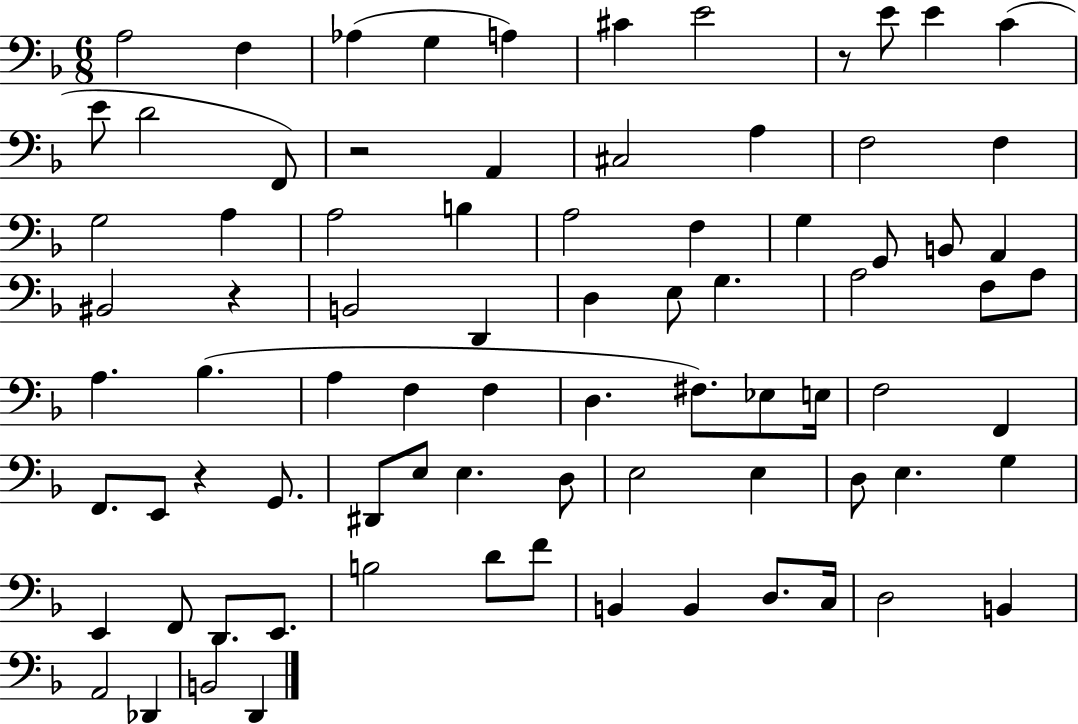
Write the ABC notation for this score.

X:1
T:
M:6/8
L:1/8
K:F clef=bass
A,4 F,2 | (_A,2 G,2 =A,2) | ^C2 E4 | z E E2 (C2 |
E D4 F,,) | z4 A,,2 | ^C,4 A,2 | F,4 F,2 |
G,4 A,2 | A,4 =B,2 | A,4 F,2 | G,2 G,, =B,, A,,2 |
^B,,4 z2 | =B,,4 D,,2 | D,2 E, G,3 | A,4 F, A, |
A,3 (B,3 | A,2 F,2 F,2 | D,3 ^F,3/2) _E, =E,/2 | F,4 F,,2 |
F,,3/2 E,, z2 G,,3/2 | ^D,, E, E,3 =D, | E,4 E,2 | D, E,3 G,2 |
E,,2 F,, D,,3/2 E,,3/2 | =B,4 D F | =B,,2 =B,,2 D,3/2 C,/2 | D,4 =B,,2 |
A,,4 _D,,2 | =B,,4 D,,2 |]